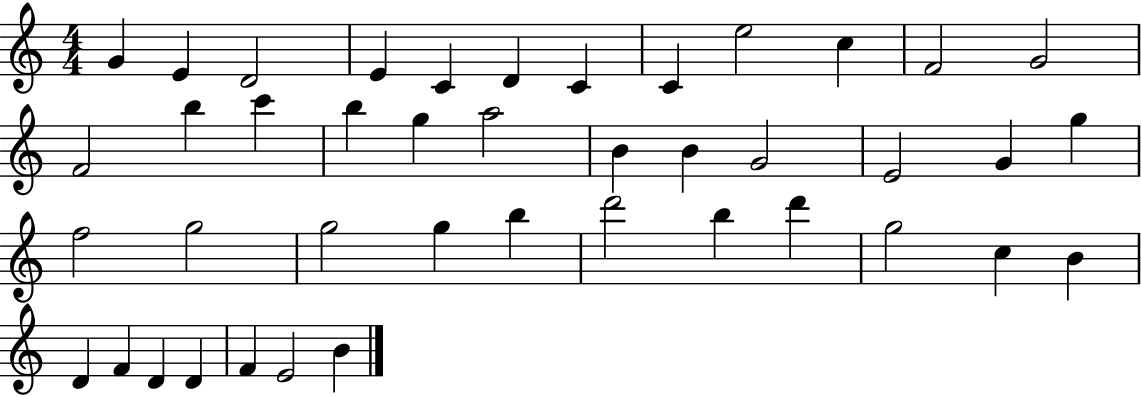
X:1
T:
M:4/4
L:1/8
K:C
G2 E2 D4 | E2 C2 D2 C2 | C2 e4 c2 | F4 G4 |
F4 b2 c'2 | b2 g2 a4 | B2 B2 G4 | E4 G2 g2 |
f4 g4 | g4 g2 b2 | d'4 b2 d'2 | g4 c2 B2 |
D2 F2 D2 D2 | F2 E4 B2 |]